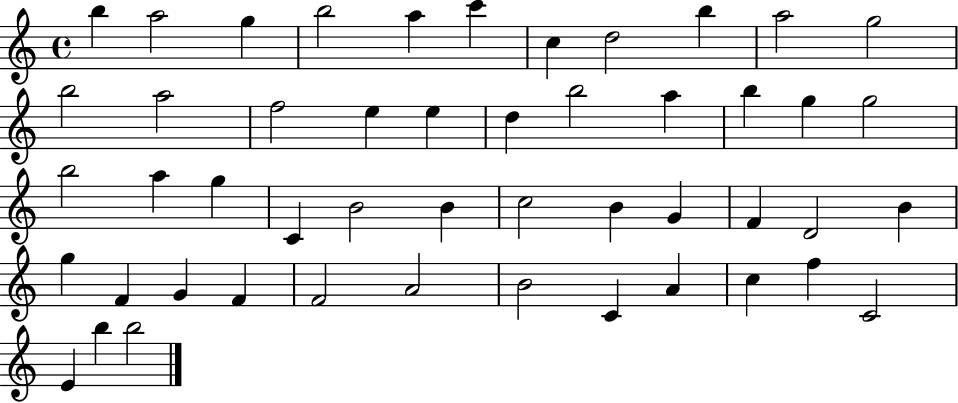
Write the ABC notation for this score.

X:1
T:
M:C
L:1/8
K:C
b2 a4 g2 | b4 a2 c'2 | c2 d4 b2 | a4 g4 |
b4 a4 | f4 e2 e2 | d2 b4 a2 | b2 g2 g4 |
b4 a2 g2 | C2 B4 B2 | c4 B2 G2 | F2 D4 B2 |
g2 F2 G2 F2 | F4 A4 | B4 C2 A2 | c2 f2 C4 |
E2 b2 b4 |]